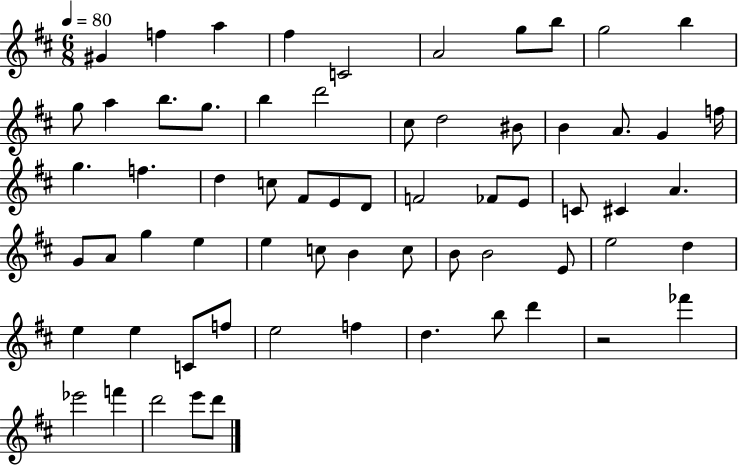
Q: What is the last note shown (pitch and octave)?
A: D6